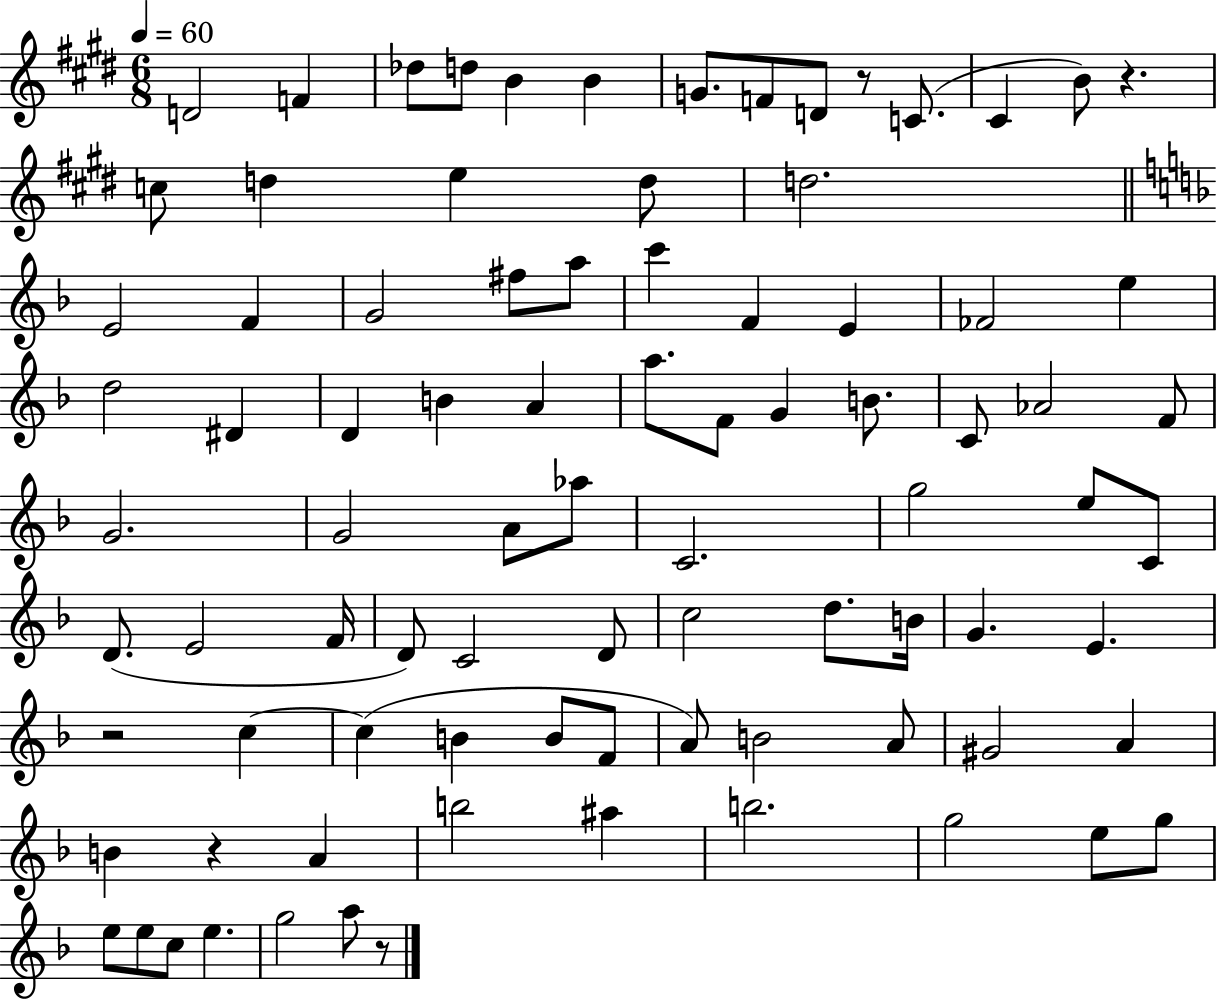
D4/h F4/q Db5/e D5/e B4/q B4/q G4/e. F4/e D4/e R/e C4/e. C#4/q B4/e R/q. C5/e D5/q E5/q D5/e D5/h. E4/h F4/q G4/h F#5/e A5/e C6/q F4/q E4/q Fb4/h E5/q D5/h D#4/q D4/q B4/q A4/q A5/e. F4/e G4/q B4/e. C4/e Ab4/h F4/e G4/h. G4/h A4/e Ab5/e C4/h. G5/h E5/e C4/e D4/e. E4/h F4/s D4/e C4/h D4/e C5/h D5/e. B4/s G4/q. E4/q. R/h C5/q C5/q B4/q B4/e F4/e A4/e B4/h A4/e G#4/h A4/q B4/q R/q A4/q B5/h A#5/q B5/h. G5/h E5/e G5/e E5/e E5/e C5/e E5/q. G5/h A5/e R/e